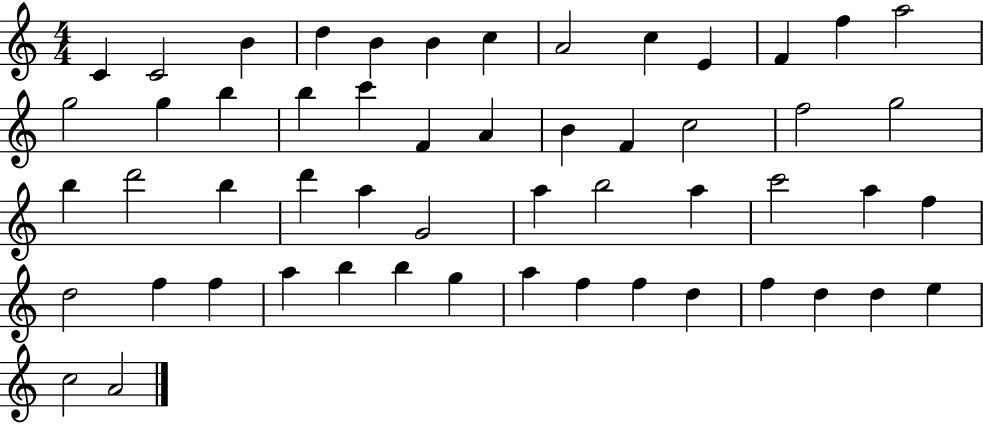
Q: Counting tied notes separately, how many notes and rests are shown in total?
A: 54